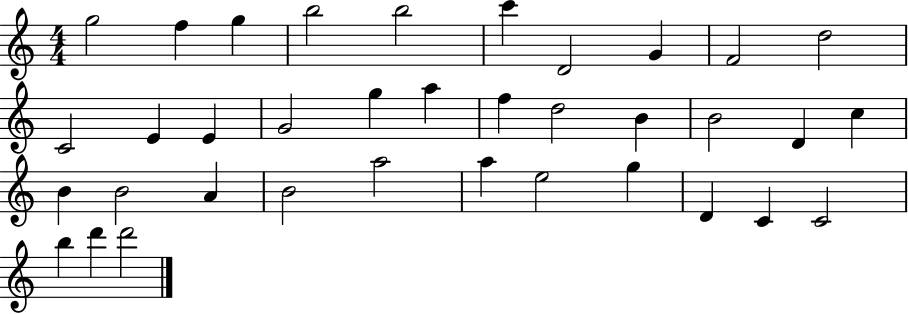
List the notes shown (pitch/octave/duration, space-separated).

G5/h F5/q G5/q B5/h B5/h C6/q D4/h G4/q F4/h D5/h C4/h E4/q E4/q G4/h G5/q A5/q F5/q D5/h B4/q B4/h D4/q C5/q B4/q B4/h A4/q B4/h A5/h A5/q E5/h G5/q D4/q C4/q C4/h B5/q D6/q D6/h